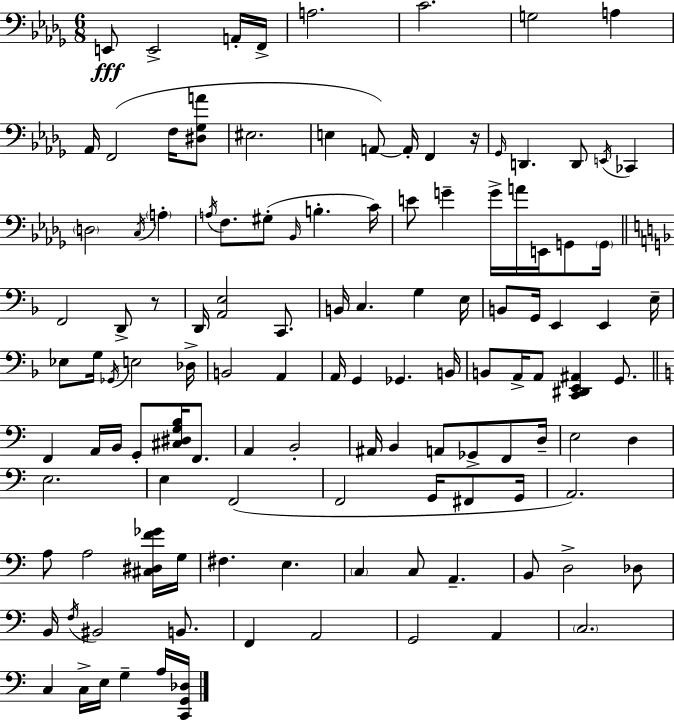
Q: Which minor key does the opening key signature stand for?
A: Bb minor